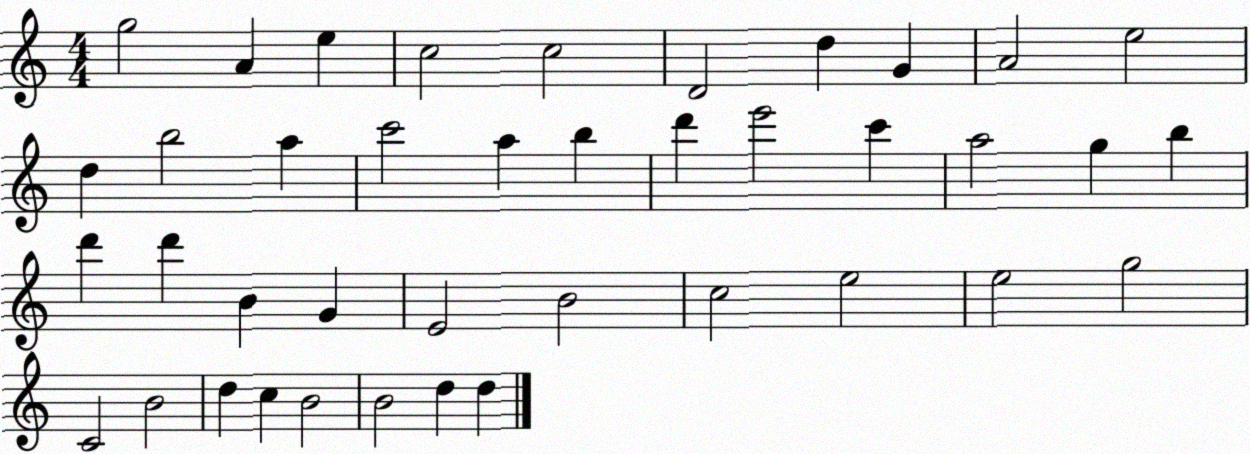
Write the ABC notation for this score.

X:1
T:
M:4/4
L:1/8
K:C
g4 A2 e2 | c4 c4 | D4 d2 G2 | A4 e4 |
d2 b4 a2 | c'4 a2 b2 | d'2 e'4 c'2 | a4 g2 b2 |
d'2 d'2 B2 G2 | E4 B4 | c4 e4 | e4 g4 |
C4 B4 | d2 c2 B4 | B4 d2 d2 |]